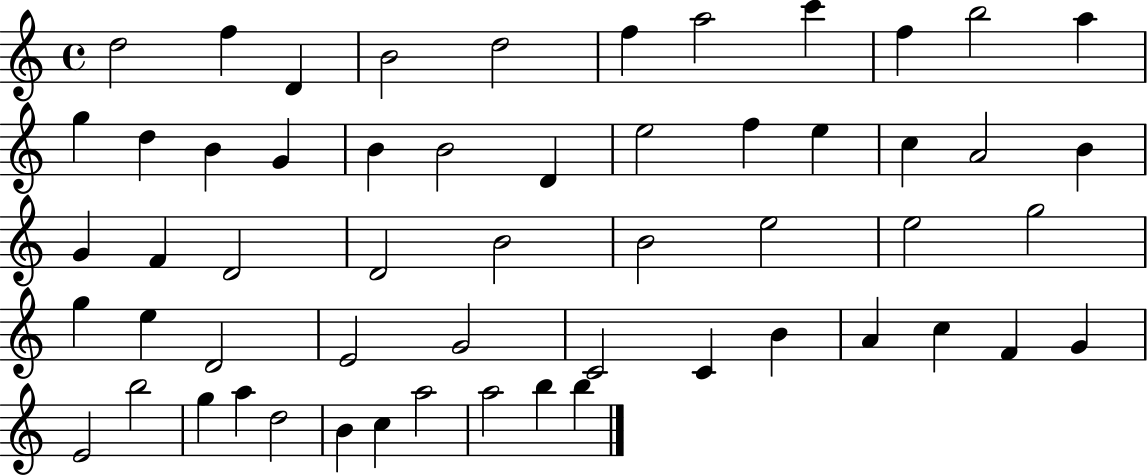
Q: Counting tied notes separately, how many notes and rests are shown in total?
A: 56